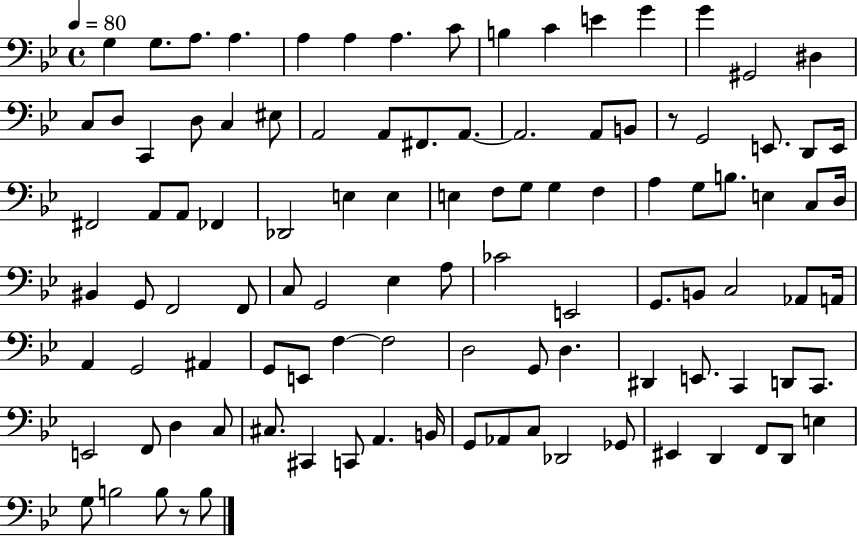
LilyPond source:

{
  \clef bass
  \time 4/4
  \defaultTimeSignature
  \key bes \major
  \tempo 4 = 80
  g4 g8. a8. a4. | a4 a4 a4. c'8 | b4 c'4 e'4 g'4 | g'4 gis,2 dis4 | \break c8 d8 c,4 d8 c4 eis8 | a,2 a,8 fis,8. a,8.~ | a,2. a,8 b,8 | r8 g,2 e,8. d,8 e,16 | \break fis,2 a,8 a,8 fes,4 | des,2 e4 e4 | e4 f8 g8 g4 f4 | a4 g8 b8. e4 c8 d16 | \break bis,4 g,8 f,2 f,8 | c8 g,2 ees4 a8 | ces'2 e,2 | g,8. b,8 c2 aes,8 a,16 | \break a,4 g,2 ais,4 | g,8 e,8 f4~ f2 | d2 g,8 d4. | dis,4 e,8. c,4 d,8 c,8. | \break e,2 f,8 d4 c8 | cis8. cis,4 c,8 a,4. b,16 | g,8 aes,8 c8 des,2 ges,8 | eis,4 d,4 f,8 d,8 e4 | \break g8 b2 b8 r8 b8 | \bar "|."
}